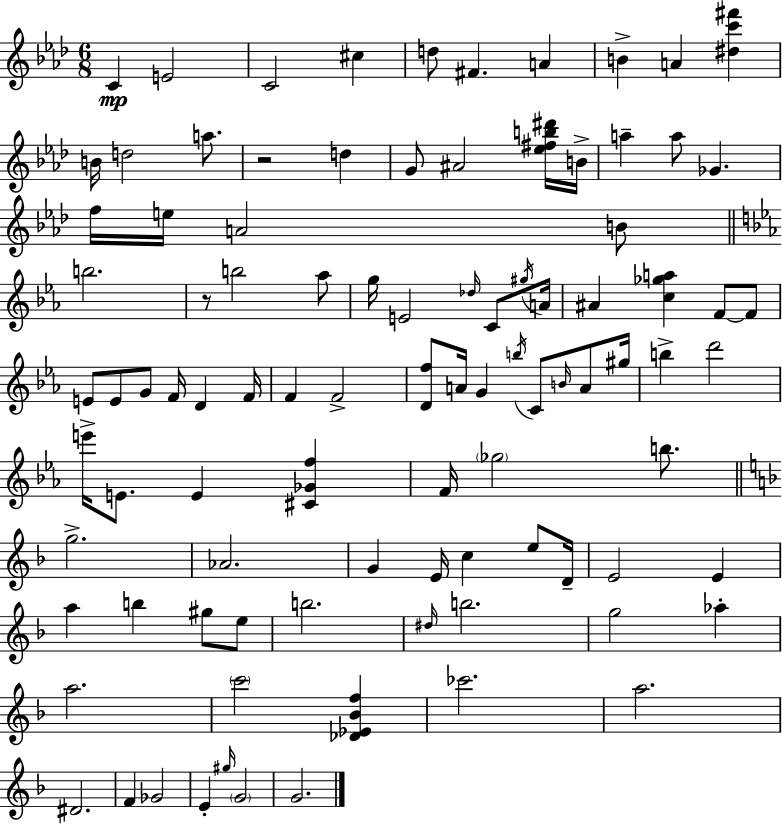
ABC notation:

X:1
T:
M:6/8
L:1/8
K:Ab
!mp!C2 =E4 | C4 ^c2 | =d ^F3 =A2 | !accent!=B2 =A2 [^dc'^f']2 |
=B/2 =d4 =a3/2 | z4 =d2 | G ^A4 [e^f=b^d']/2 !accent!=B/2 | !tenuto!=a2 =a _G3 |
f/2 =e/2 =A4 =B ||
K:Cm
=b6 | z =b4 a | g/2 =E4 {_d/2} C {/^g/2} =A/2 | ^A2 [c_g=a]2 F- F |
=E =E G F/2 D2 F/2 | F2 !accent!F4 | [Df] =A/2 G2 {/=b/2} C {=B/2} =A ^g/2 | !accent!=b2 d'4 |
!accent!=e'/2 =E3/2 =E2 [^C_Gf]2 | F/2 _g4 =b3/2 ||
K:Dm
!accent!g6 | _A6 | G2 E/2 c2 e !tenuto!D/2 | E4 E2 |
a2 =b2 ^g e | =b6 | {^d/2} =b6 | g4 ._a2 |
a6 | c'4 [_D_EBf]2 | _c'6 | a6 |
^D6 | F2 _G4 | .E2 {^g/2} =G4 | G6 |]